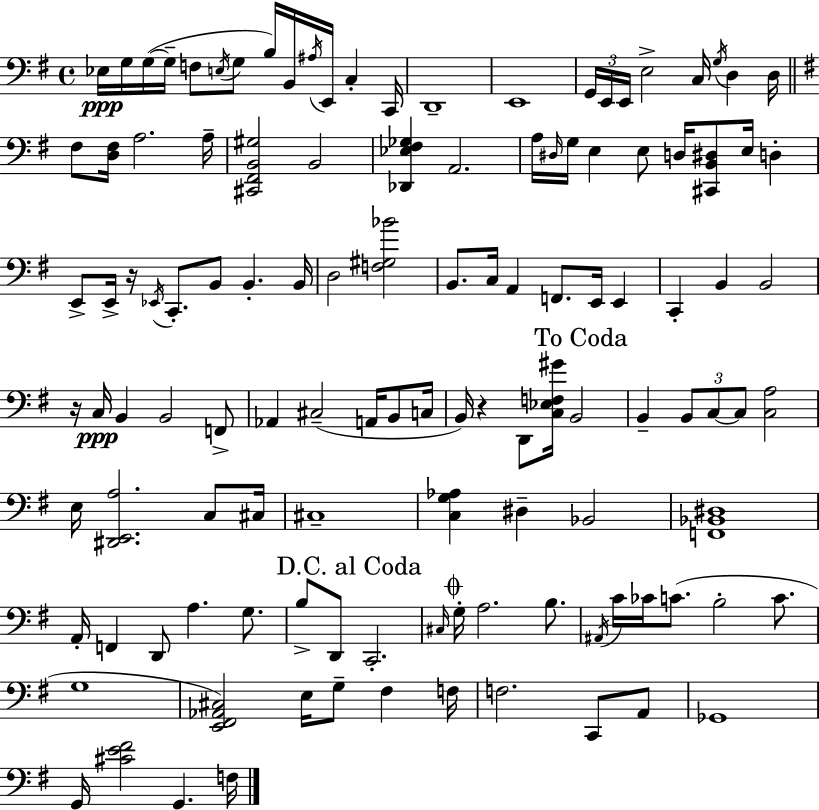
{
  \clef bass
  \time 4/4
  \defaultTimeSignature
  \key e \minor
  ees16\ppp g16 g16~( g16-- f8 \acciaccatura { e16 } g8 b16) b,16 \acciaccatura { ais16 } e,16 c4-. c,16 | d,1-- | e,1 | \tuplet 3/2 { g,16 e,16 e,16 } e2-> c16 \acciaccatura { g16 } d4 d16 | \break \bar "||" \break \key g \major fis8 <d fis>16 a2. a16-- | <cis, fis, b, gis>2 b,2 | <des, ees fis ges>4 a,2. | a16 \grace { dis16 } g16 e4 e8 d16 <cis, b, dis>8 e16 d4-. | \break e,8-> e,16-> r16 \acciaccatura { ees,16 } c,8.-. b,8 b,4.-. b,16 | d2 <f gis bes'>2 | b,8. c16 a,4 f,8. e,16 e,4 | c,4-. b,4 b,2 | \break r16 c16\ppp b,4 b,2 f,8-> | aes,4 cis2--( a,16 b,8 c16 | b,16) r4 d,8 <c ees f gis'>16 b,2 | \once \override Score.RehearsalMark.break-visibility = #begin-of-line-invisible \once \override Score.RehearsalMark.self-alignment-X = #RIGHT \mark "To Coda" b,4-- \tuplet 3/2 { b,8 c8~ c8 } <c a>2 | \break e16 <dis, e, a>2. c8 cis16 | cis1-- | <c g aes>4 dis4-- bes,2 | <f, bes, dis>1 | \break a,16-. f,4 d,8 a4. g8. | b8-> d,8 c,2.-. | \once \override Score.RehearsalMark.break-visibility = #begin-of-line-invisible \once \override Score.RehearsalMark.self-alignment-X = #RIGHT \mark "D.C. al Coda" \grace { cis16 } <>^\markup { \musicglyph "scripts.coda" } g16-. a2. b8. | \acciaccatura { ais,16 } c'16 ces'16 c'8.( b2-. c'8. | \break g1 | <e, fis, aes, cis>2) e16 g8-- fis4 f16 | f2. c,8 a,8 | ges,1 | \break g,16 <cis' e' fis'>2 g,4. f16 | \bar "|."
}